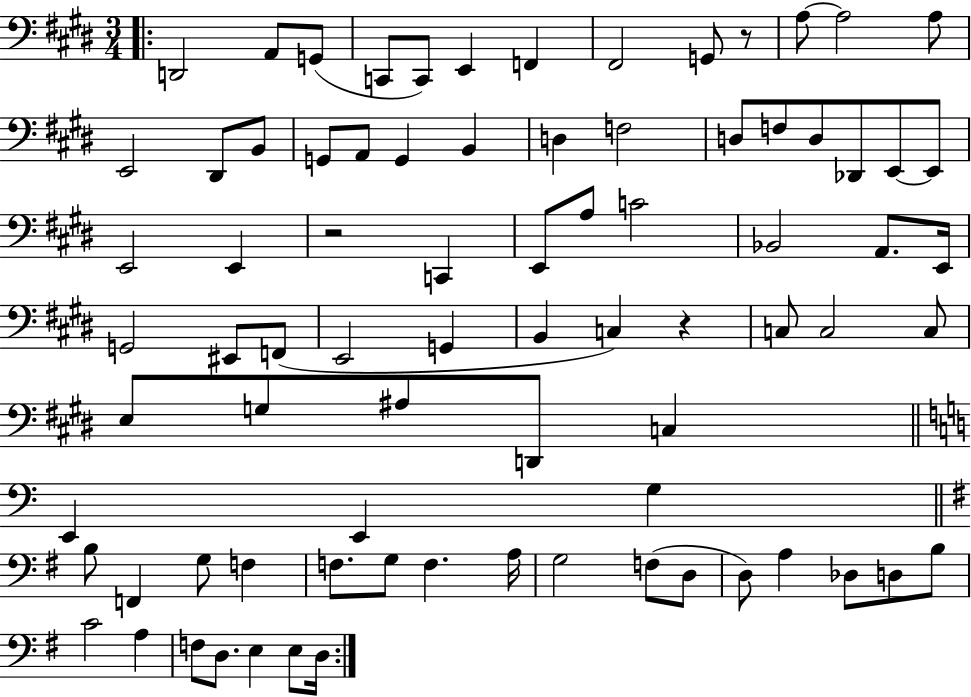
D2/h A2/e G2/e C2/e C2/e E2/q F2/q F#2/h G2/e R/e A3/e A3/h A3/e E2/h D#2/e B2/e G2/e A2/e G2/q B2/q D3/q F3/h D3/e F3/e D3/e Db2/e E2/e E2/e E2/h E2/q R/h C2/q E2/e A3/e C4/h Bb2/h A2/e. E2/s G2/h E#2/e F2/e E2/h G2/q B2/q C3/q R/q C3/e C3/h C3/e E3/e G3/e A#3/e D2/e C3/q E2/q E2/q G3/q B3/e F2/q G3/e F3/q F3/e. G3/e F3/q. A3/s G3/h F3/e D3/e D3/e A3/q Db3/e D3/e B3/e C4/h A3/q F3/e D3/e. E3/q E3/e D3/s